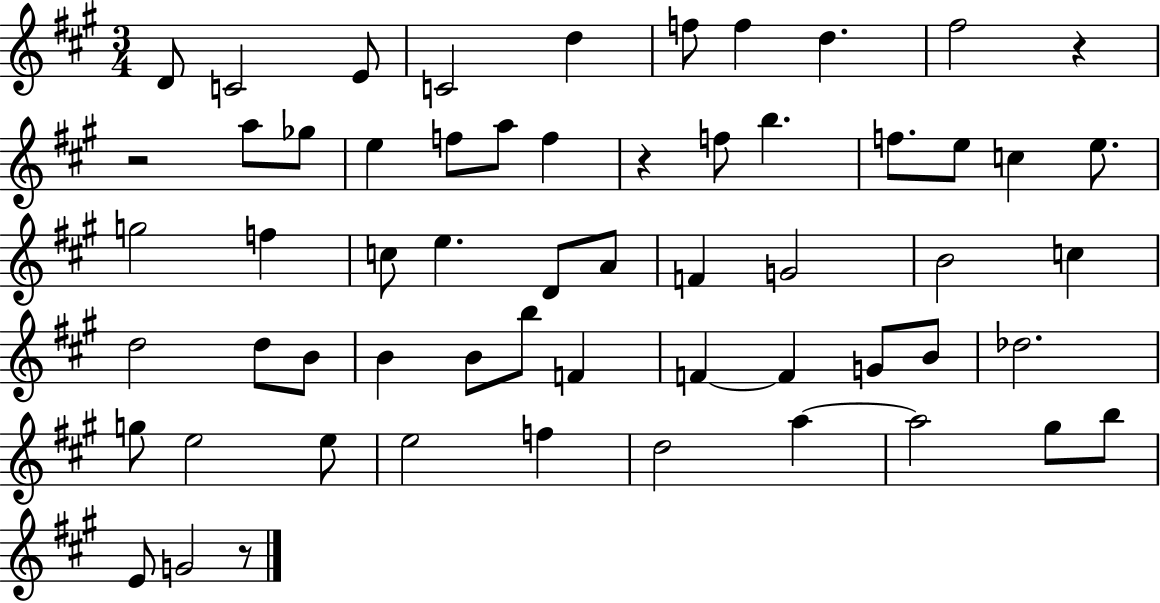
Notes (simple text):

D4/e C4/h E4/e C4/h D5/q F5/e F5/q D5/q. F#5/h R/q R/h A5/e Gb5/e E5/q F5/e A5/e F5/q R/q F5/e B5/q. F5/e. E5/e C5/q E5/e. G5/h F5/q C5/e E5/q. D4/e A4/e F4/q G4/h B4/h C5/q D5/h D5/e B4/e B4/q B4/e B5/e F4/q F4/q F4/q G4/e B4/e Db5/h. G5/e E5/h E5/e E5/h F5/q D5/h A5/q A5/h G#5/e B5/e E4/e G4/h R/e